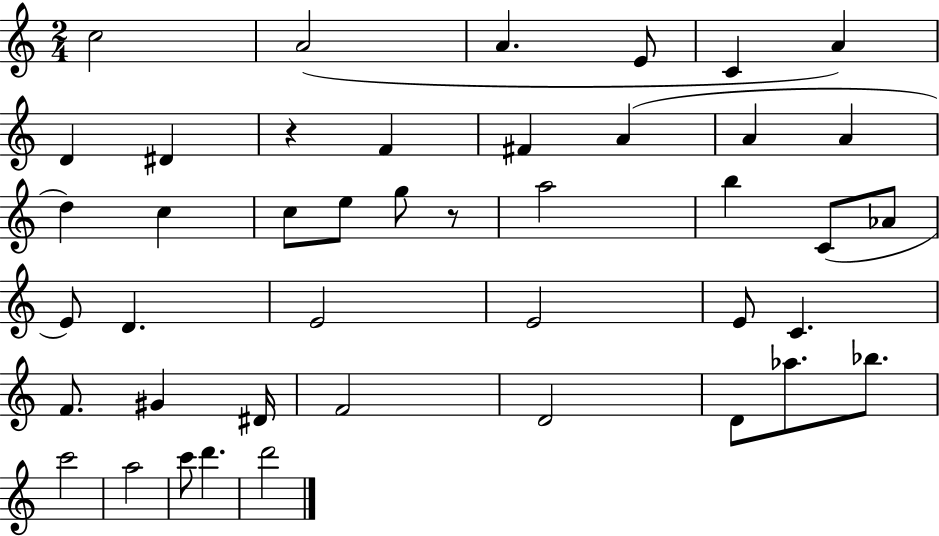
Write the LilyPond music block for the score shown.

{
  \clef treble
  \numericTimeSignature
  \time 2/4
  \key c \major
  c''2 | a'2( | a'4. e'8 | c'4 a'4) | \break d'4 dis'4 | r4 f'4 | fis'4 a'4( | a'4 a'4 | \break d''4) c''4 | c''8 e''8 g''8 r8 | a''2 | b''4 c'8( aes'8 | \break e'8) d'4. | e'2 | e'2 | e'8 c'4. | \break f'8. gis'4 dis'16 | f'2 | d'2 | d'8 aes''8. bes''8. | \break c'''2 | a''2 | c'''8 d'''4. | d'''2 | \break \bar "|."
}